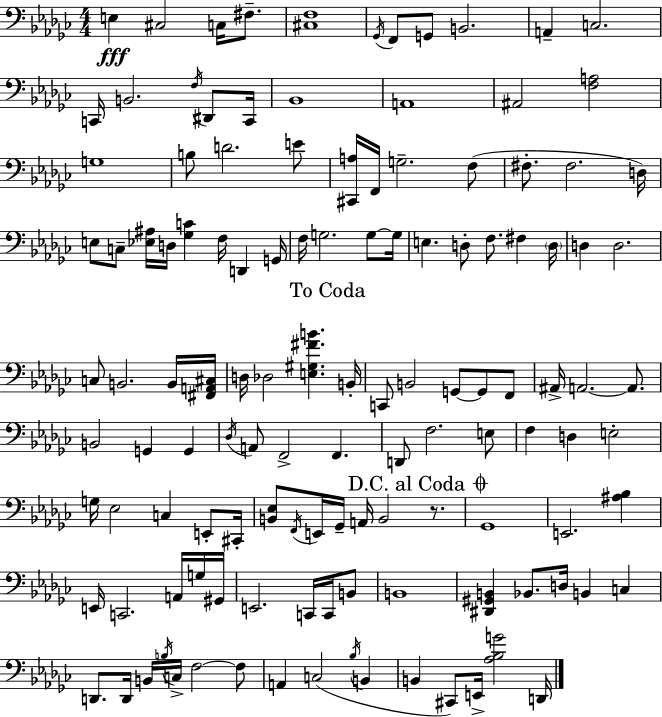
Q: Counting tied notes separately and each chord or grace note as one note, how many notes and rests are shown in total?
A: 125